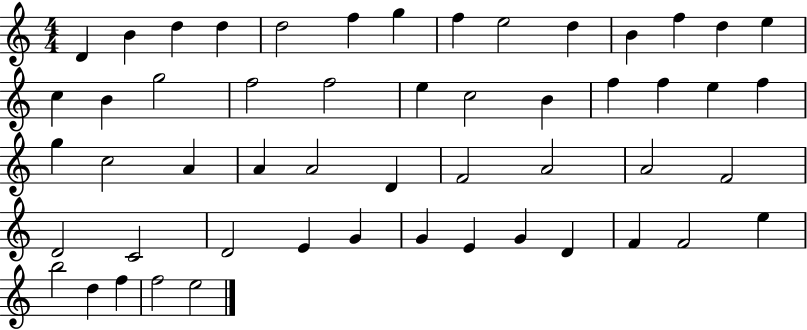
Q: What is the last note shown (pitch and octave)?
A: E5